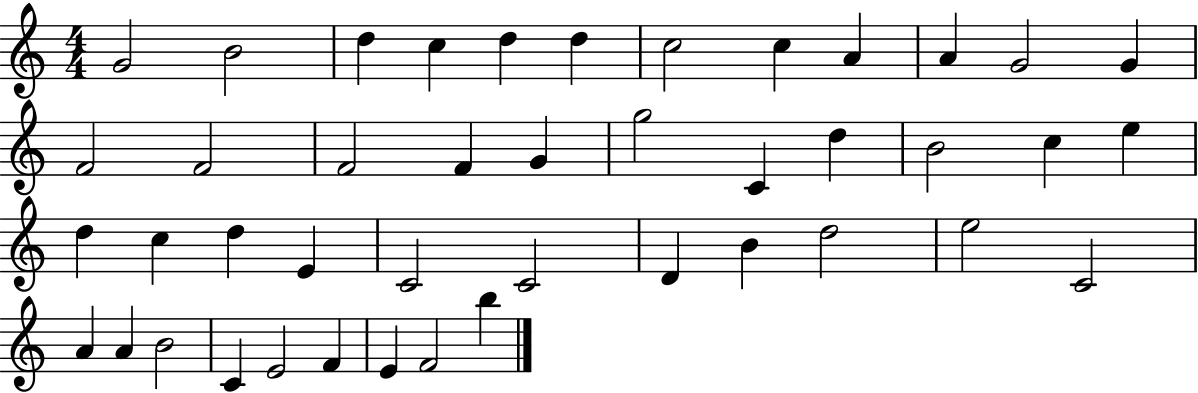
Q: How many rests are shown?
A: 0